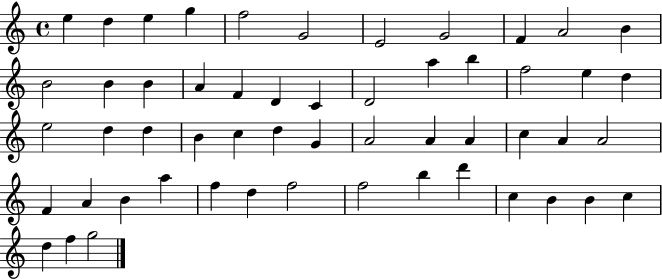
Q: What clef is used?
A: treble